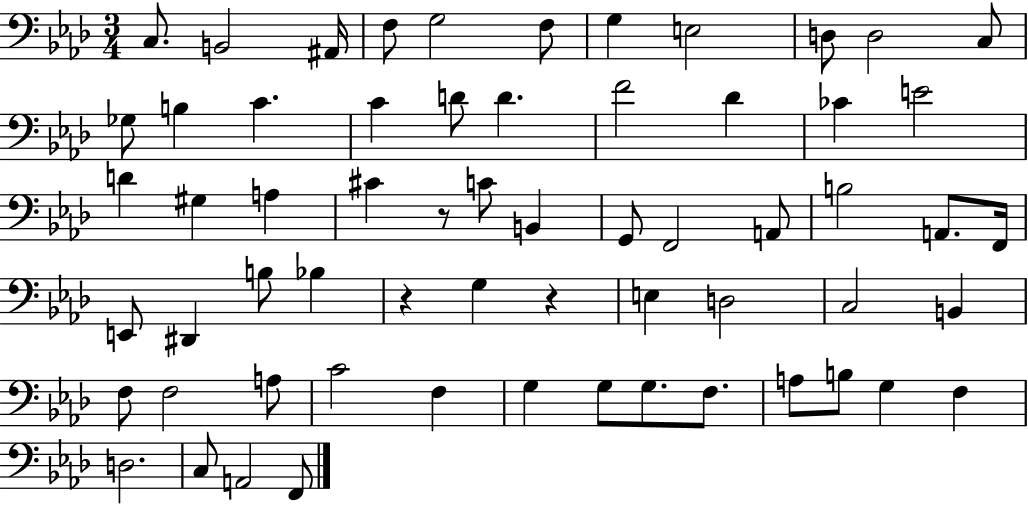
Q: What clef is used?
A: bass